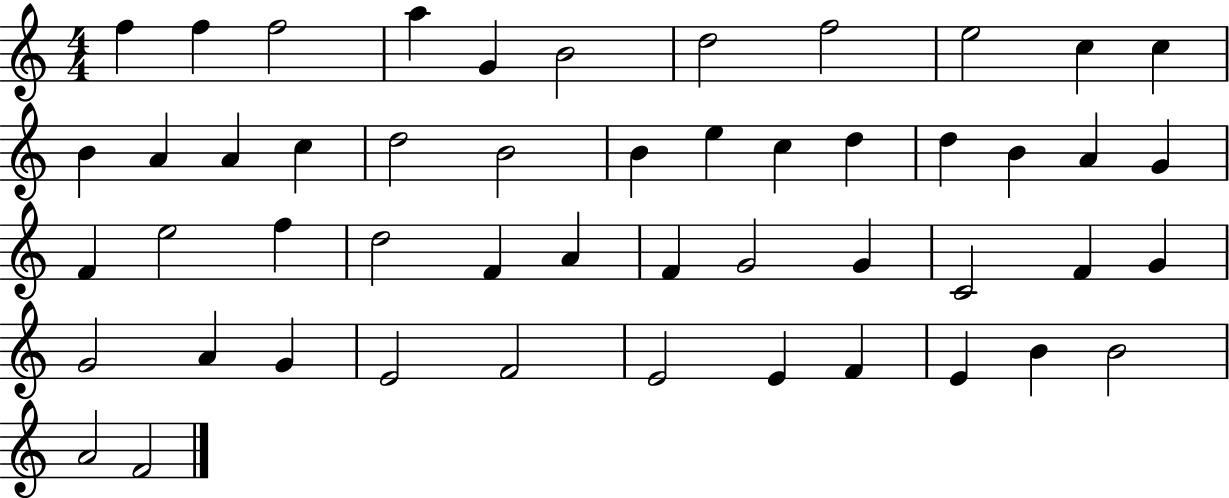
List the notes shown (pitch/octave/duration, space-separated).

F5/q F5/q F5/h A5/q G4/q B4/h D5/h F5/h E5/h C5/q C5/q B4/q A4/q A4/q C5/q D5/h B4/h B4/q E5/q C5/q D5/q D5/q B4/q A4/q G4/q F4/q E5/h F5/q D5/h F4/q A4/q F4/q G4/h G4/q C4/h F4/q G4/q G4/h A4/q G4/q E4/h F4/h E4/h E4/q F4/q E4/q B4/q B4/h A4/h F4/h